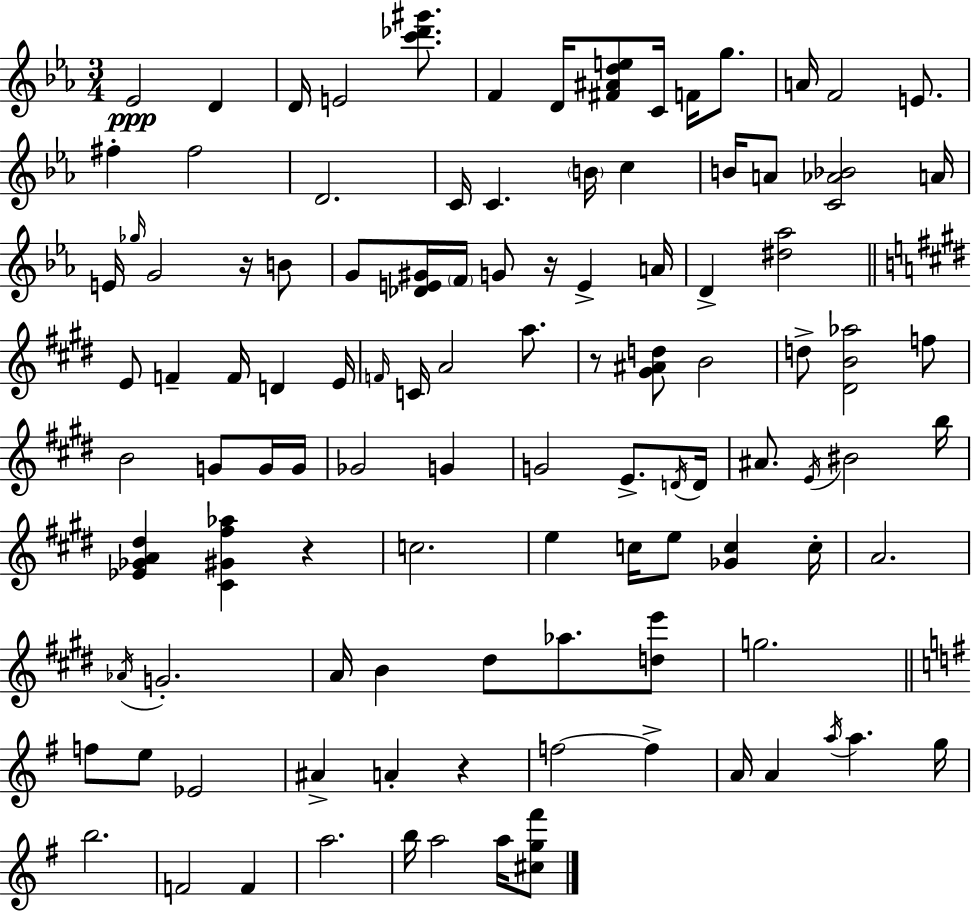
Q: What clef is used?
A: treble